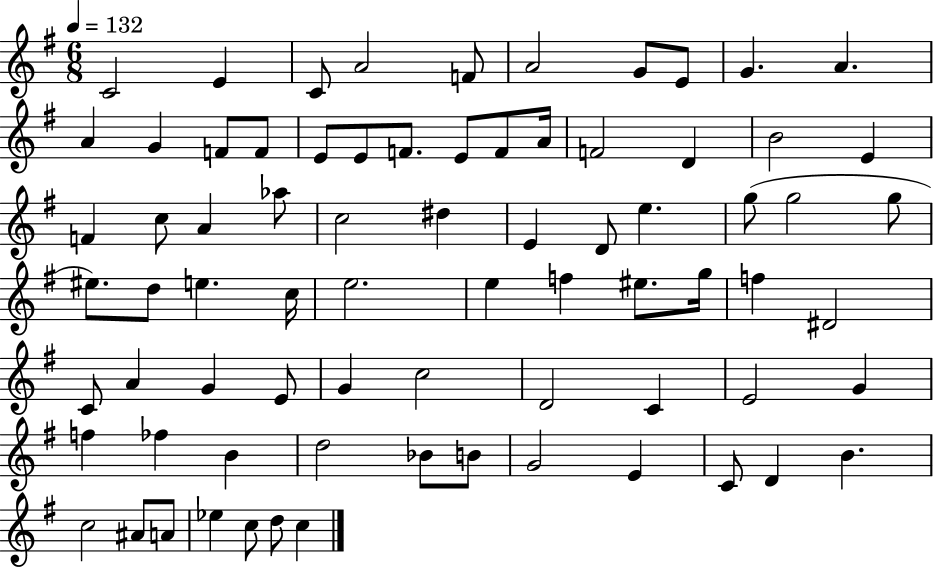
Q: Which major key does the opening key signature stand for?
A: G major